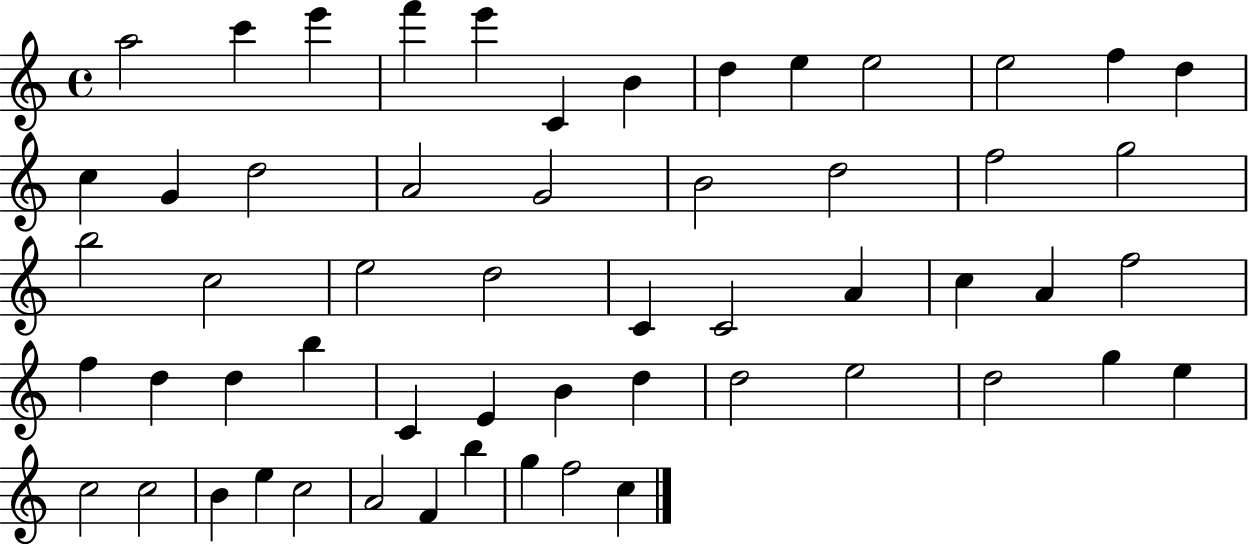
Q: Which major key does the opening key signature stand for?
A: C major